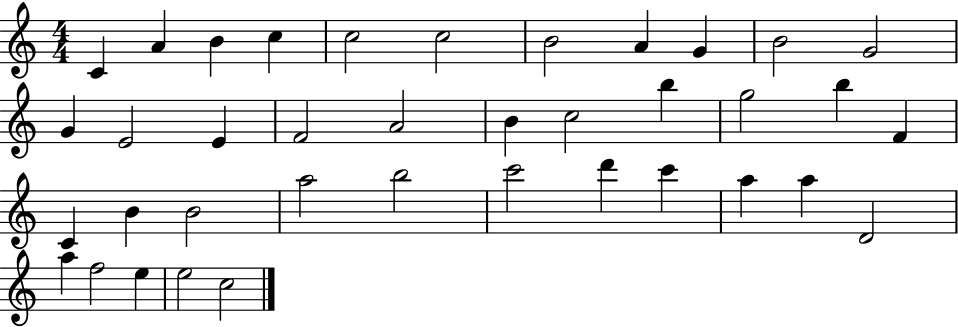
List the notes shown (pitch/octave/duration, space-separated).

C4/q A4/q B4/q C5/q C5/h C5/h B4/h A4/q G4/q B4/h G4/h G4/q E4/h E4/q F4/h A4/h B4/q C5/h B5/q G5/h B5/q F4/q C4/q B4/q B4/h A5/h B5/h C6/h D6/q C6/q A5/q A5/q D4/h A5/q F5/h E5/q E5/h C5/h